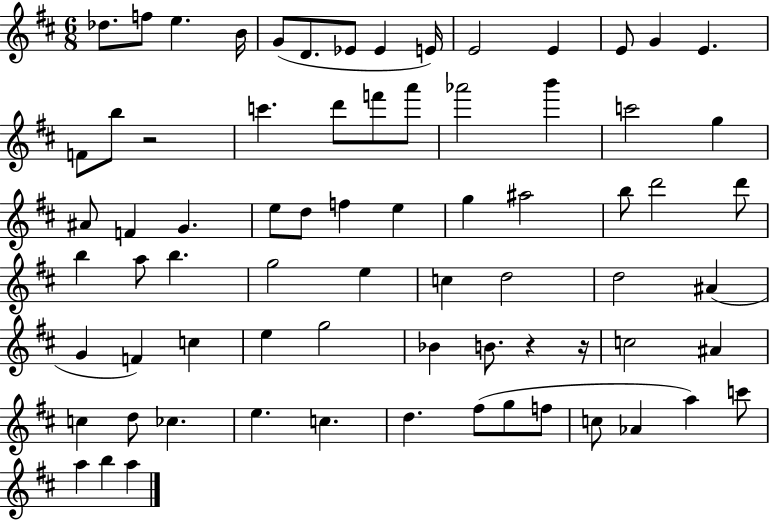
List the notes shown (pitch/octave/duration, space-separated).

Db5/e. F5/e E5/q. B4/s G4/e D4/e. Eb4/e Eb4/q E4/s E4/h E4/q E4/e G4/q E4/q. F4/e B5/e R/h C6/q. D6/e F6/e A6/e Ab6/h B6/q C6/h G5/q A#4/e F4/q G4/q. E5/e D5/e F5/q E5/q G5/q A#5/h B5/e D6/h D6/e B5/q A5/e B5/q. G5/h E5/q C5/q D5/h D5/h A#4/q G4/q F4/q C5/q E5/q G5/h Bb4/q B4/e. R/q R/s C5/h A#4/q C5/q D5/e Cb5/q. E5/q. C5/q. D5/q. F#5/e G5/e F5/e C5/e Ab4/q A5/q C6/e A5/q B5/q A5/q